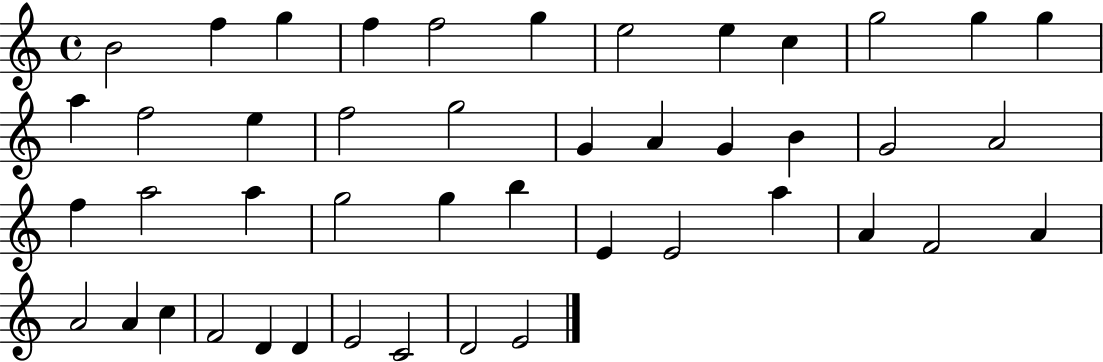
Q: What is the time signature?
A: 4/4